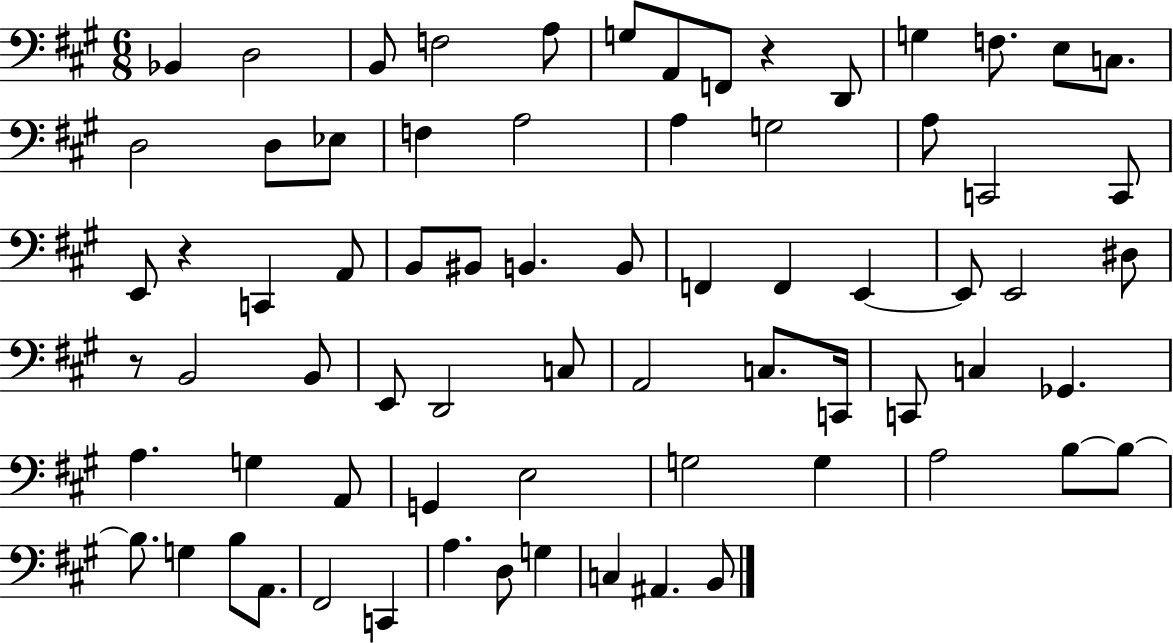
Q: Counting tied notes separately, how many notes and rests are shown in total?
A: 72